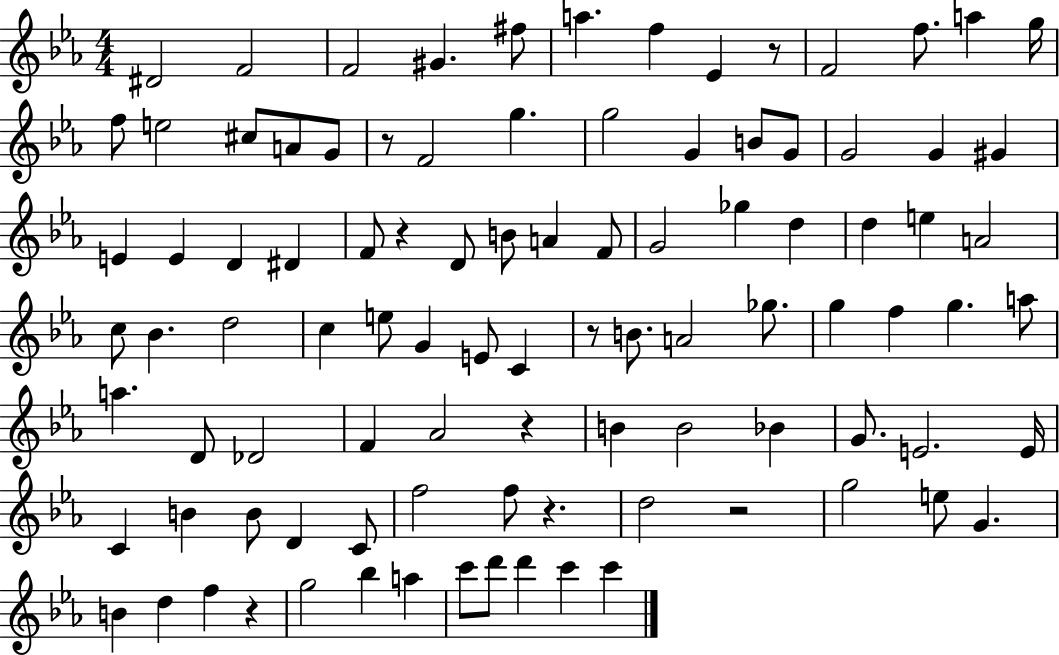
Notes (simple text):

D#4/h F4/h F4/h G#4/q. F#5/e A5/q. F5/q Eb4/q R/e F4/h F5/e. A5/q G5/s F5/e E5/h C#5/e A4/e G4/e R/e F4/h G5/q. G5/h G4/q B4/e G4/e G4/h G4/q G#4/q E4/q E4/q D4/q D#4/q F4/e R/q D4/e B4/e A4/q F4/e G4/h Gb5/q D5/q D5/q E5/q A4/h C5/e Bb4/q. D5/h C5/q E5/e G4/q E4/e C4/q R/e B4/e. A4/h Gb5/e. G5/q F5/q G5/q. A5/e A5/q. D4/e Db4/h F4/q Ab4/h R/q B4/q B4/h Bb4/q G4/e. E4/h. E4/s C4/q B4/q B4/e D4/q C4/e F5/h F5/e R/q. D5/h R/h G5/h E5/e G4/q. B4/q D5/q F5/q R/q G5/h Bb5/q A5/q C6/e D6/e D6/q C6/q C6/q